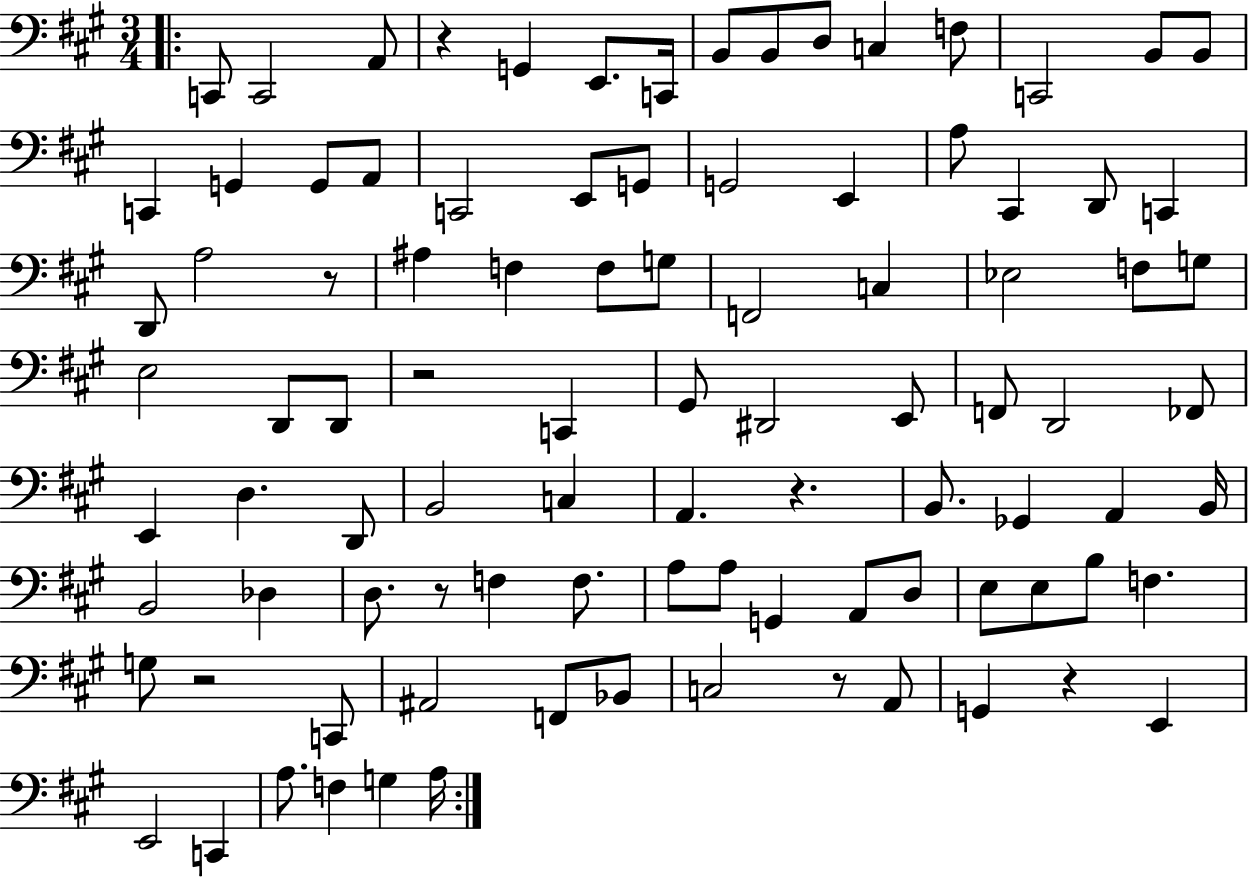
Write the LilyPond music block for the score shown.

{
  \clef bass
  \numericTimeSignature
  \time 3/4
  \key a \major
  \repeat volta 2 { \bar ".|:" c,8 c,2 a,8 | r4 g,4 e,8. c,16 | b,8 b,8 d8 c4 f8 | c,2 b,8 b,8 | \break c,4 g,4 g,8 a,8 | c,2 e,8 g,8 | g,2 e,4 | a8 cis,4 d,8 c,4 | \break d,8 a2 r8 | ais4 f4 f8 g8 | f,2 c4 | ees2 f8 g8 | \break e2 d,8 d,8 | r2 c,4 | gis,8 dis,2 e,8 | f,8 d,2 fes,8 | \break e,4 d4. d,8 | b,2 c4 | a,4. r4. | b,8. ges,4 a,4 b,16 | \break b,2 des4 | d8. r8 f4 f8. | a8 a8 g,4 a,8 d8 | e8 e8 b8 f4. | \break g8 r2 c,8 | ais,2 f,8 bes,8 | c2 r8 a,8 | g,4 r4 e,4 | \break e,2 c,4 | a8. f4 g4 a16 | }
}